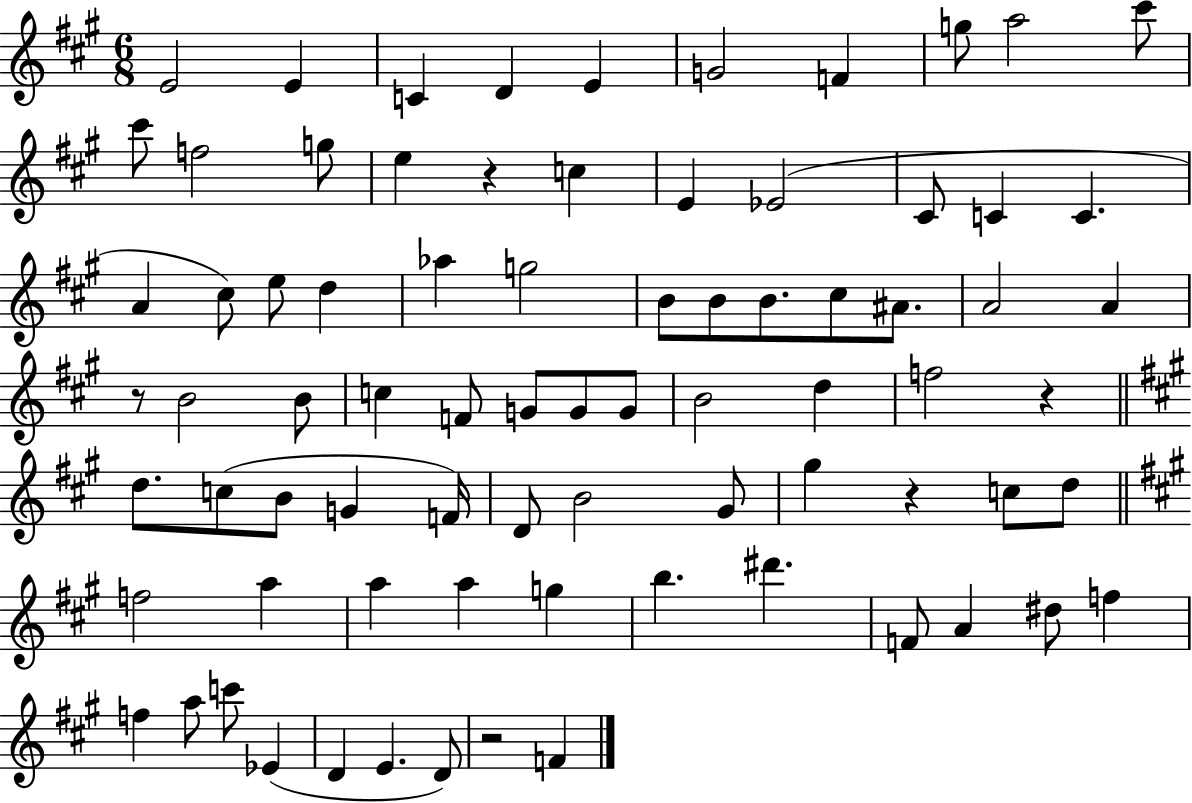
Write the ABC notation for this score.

X:1
T:
M:6/8
L:1/8
K:A
E4 E2 | =C2 D2 E2 | =G4 =F2 | =g a4 c' |
c' =f4 =g | e2 z2 =c2 | E2 (_E4 | C =C2 =C3 |
A2 c) e d2 | _a2 =g4 | B B B3/2 c ^A3/2 | A4 A2 |
z B4 B | =c2 =F =G =G =G | B4 d2 | =f4 z2 ||
K:A
d3/2 (=c B =G2 =F/2) | D B4 G | g2 z2 =c d ||
K:A
=f4 a2 | a2 a2 =g2 | b3 ^d'3 | =F A2 ^d =f2 |
=f2 a =c' (_E2 | D2 E3 D) | z4 =F2 |]